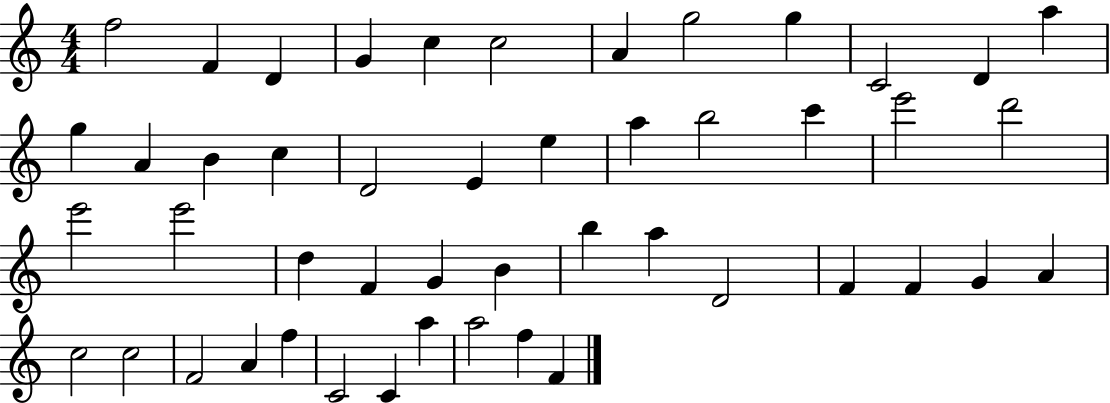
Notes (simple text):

F5/h F4/q D4/q G4/q C5/q C5/h A4/q G5/h G5/q C4/h D4/q A5/q G5/q A4/q B4/q C5/q D4/h E4/q E5/q A5/q B5/h C6/q E6/h D6/h E6/h E6/h D5/q F4/q G4/q B4/q B5/q A5/q D4/h F4/q F4/q G4/q A4/q C5/h C5/h F4/h A4/q F5/q C4/h C4/q A5/q A5/h F5/q F4/q